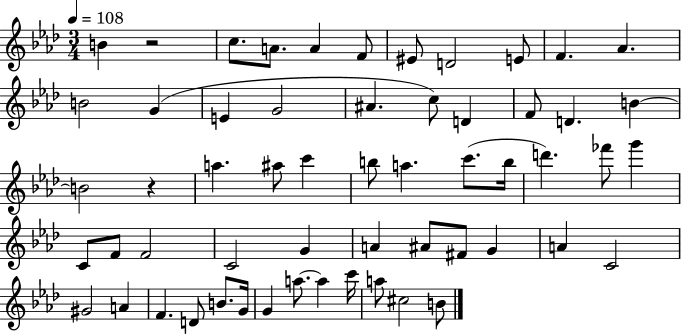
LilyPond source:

{
  \clef treble
  \numericTimeSignature
  \time 3/4
  \key aes \major
  \tempo 4 = 108
  b'4 r2 | c''8. a'8. a'4 f'8 | eis'8 d'2 e'8 | f'4. aes'4. | \break b'2 g'4( | e'4 g'2 | ais'4. c''8) d'4 | f'8 d'4. b'4~ | \break b'2 r4 | a''4. ais''8 c'''4 | b''8 a''4. c'''8.( b''16 | d'''4.) fes'''8 g'''4 | \break c'8 f'8 f'2 | c'2 g'4 | a'4 ais'8 fis'8 g'4 | a'4 c'2 | \break gis'2 a'4 | f'4. d'8 b'8. g'16 | g'4 a''8.~ a''4 c'''16 | a''8 cis''2 b'8 | \break \bar "|."
}